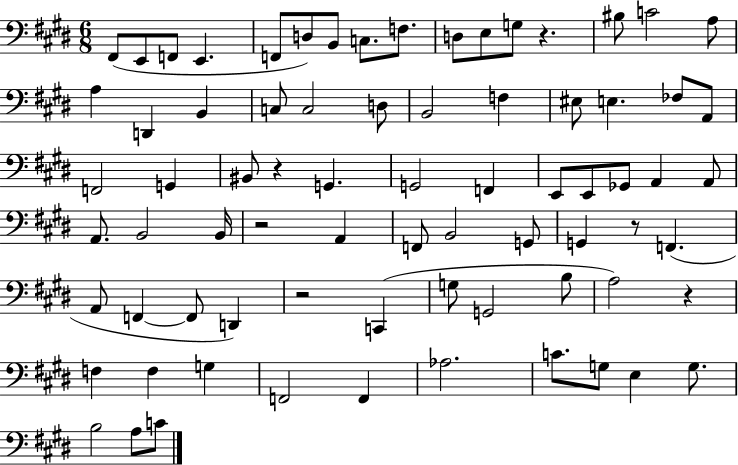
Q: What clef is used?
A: bass